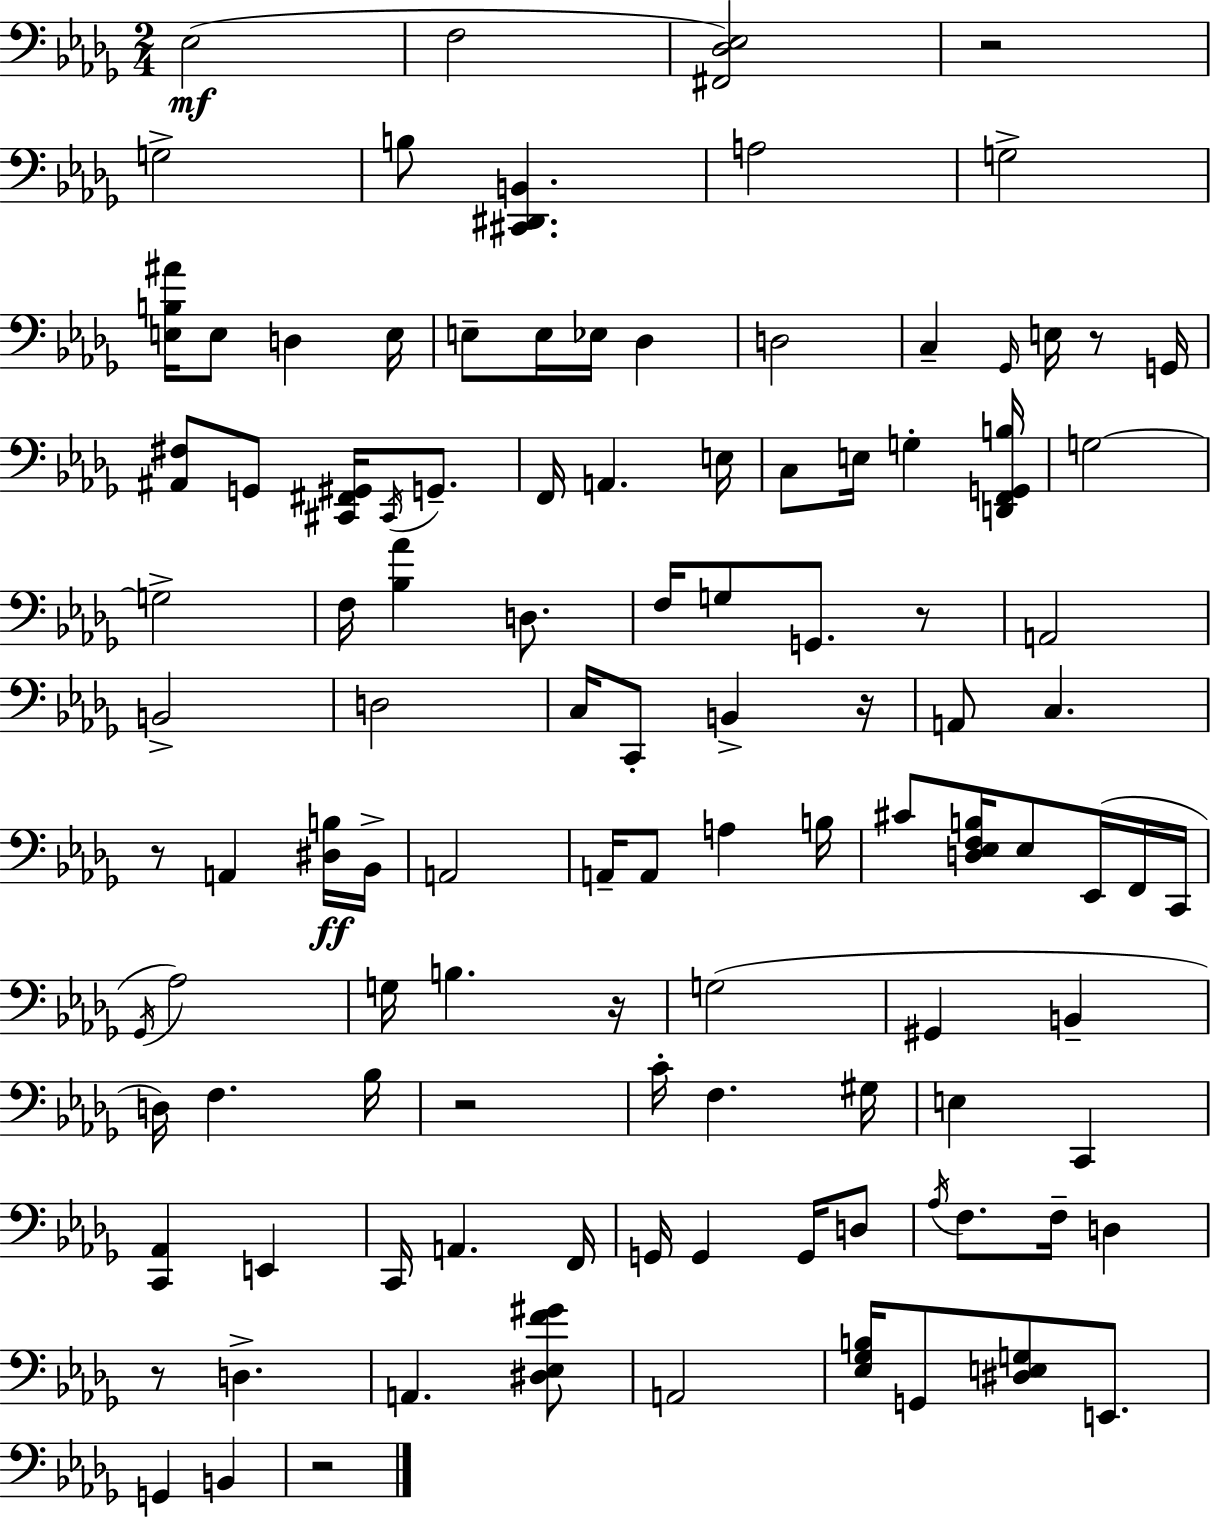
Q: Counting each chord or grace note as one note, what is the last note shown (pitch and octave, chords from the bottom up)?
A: B2